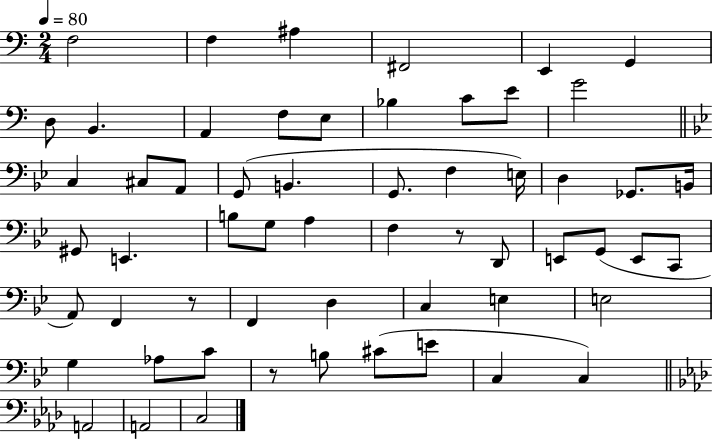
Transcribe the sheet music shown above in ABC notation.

X:1
T:
M:2/4
L:1/8
Q:1/4=80
K:C clef=bass
F,4 | F,2 ^A,2 | ^F,,4 | E,,2 G,,2 |
D, B,,3 | A,,2 F, E, | _B,2 C E | G4 ||
K:Bb clef=bass
C,2 ^C, A,, | (G,, =B,,3 | G,,3/2 F,2 =E,/2) | D,2 _G,,3/2 =B,,/2 |
^G,, =E,,3 | =B, G, A,2 | F,2 z D,, | =E,, (G,, =E,, C,, |
A,,) F,,2 z | F,,2 D,2 | C,2 =E,2 | =E,4 |
G,2 _A, C | z =B, (^C =E | C,2 C,2) ||
K:Ab clef=bass
=A,,4 | =A,,4 | C,4 |]